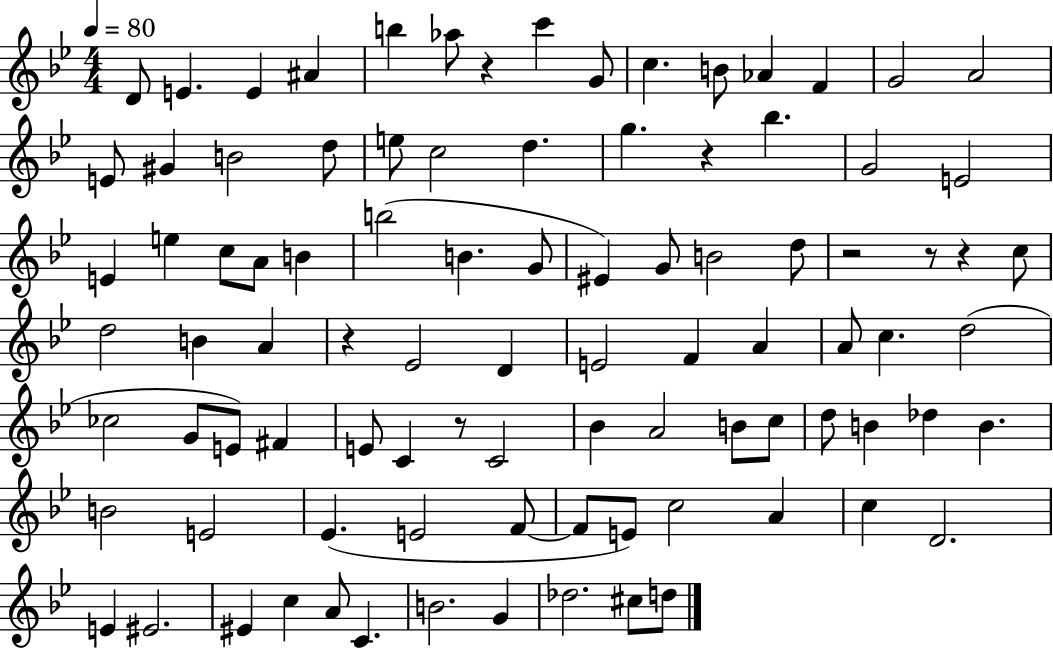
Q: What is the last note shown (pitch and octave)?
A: D5